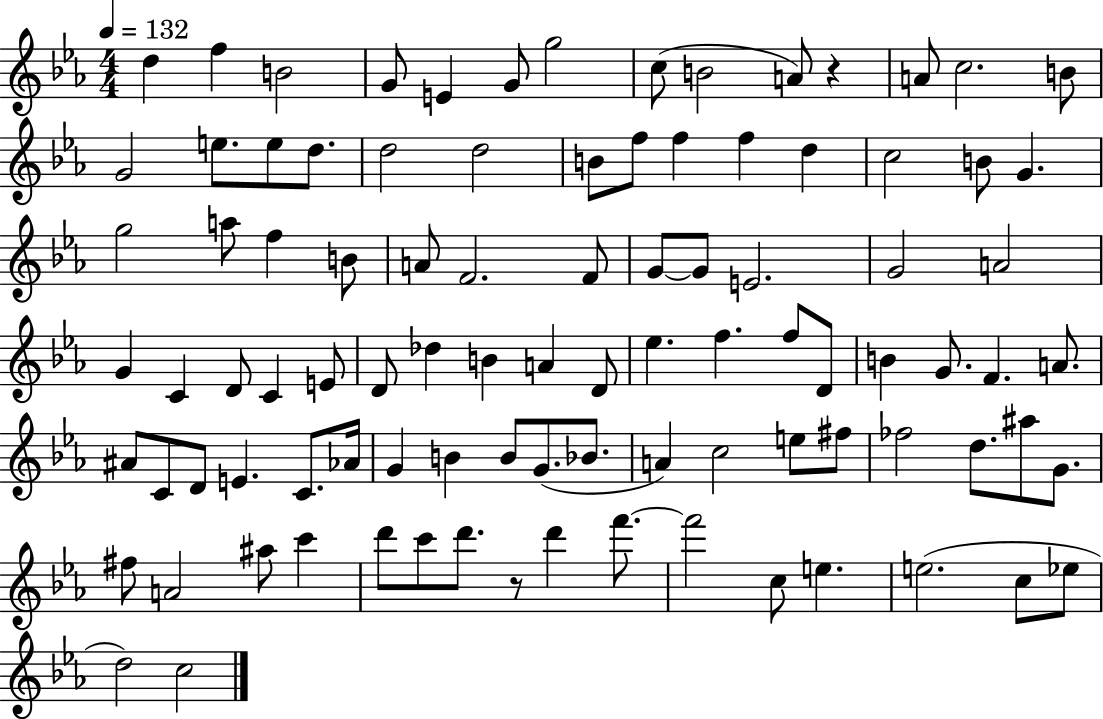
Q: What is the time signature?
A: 4/4